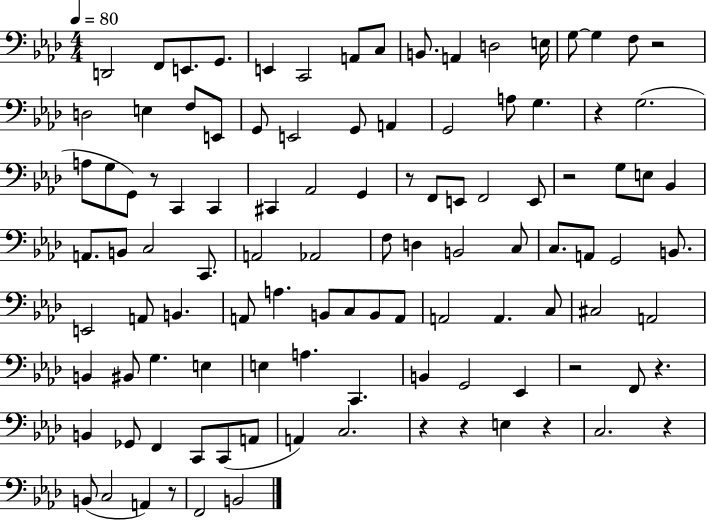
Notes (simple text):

D2/h F2/e E2/e. G2/e. E2/q C2/h A2/e C3/e B2/e. A2/q D3/h E3/s G3/e G3/q F3/e R/h D3/h E3/q F3/e E2/e G2/e E2/h G2/e A2/q G2/h A3/e G3/q. R/q G3/h. A3/e G3/e G2/e R/e C2/q C2/q C#2/q Ab2/h G2/q R/e F2/e E2/e F2/h E2/e R/h G3/e E3/e Bb2/q A2/e. B2/e C3/h C2/e. A2/h Ab2/h F3/e D3/q B2/h C3/e C3/e. A2/e G2/h B2/e. E2/h A2/e B2/q. A2/e A3/q. B2/e C3/e B2/e A2/e A2/h A2/q. C3/e C#3/h A2/h B2/q B#2/e G3/q. E3/q E3/q A3/q. C2/q. B2/q G2/h Eb2/q R/h F2/e R/q. B2/q Gb2/e F2/q C2/e C2/e A2/e A2/q C3/h. R/q R/q E3/q R/q C3/h. R/q B2/e C3/h A2/q R/e F2/h B2/h